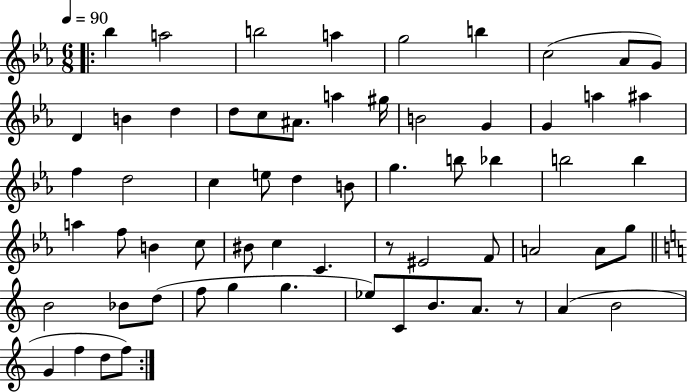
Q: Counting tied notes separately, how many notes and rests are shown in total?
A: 63